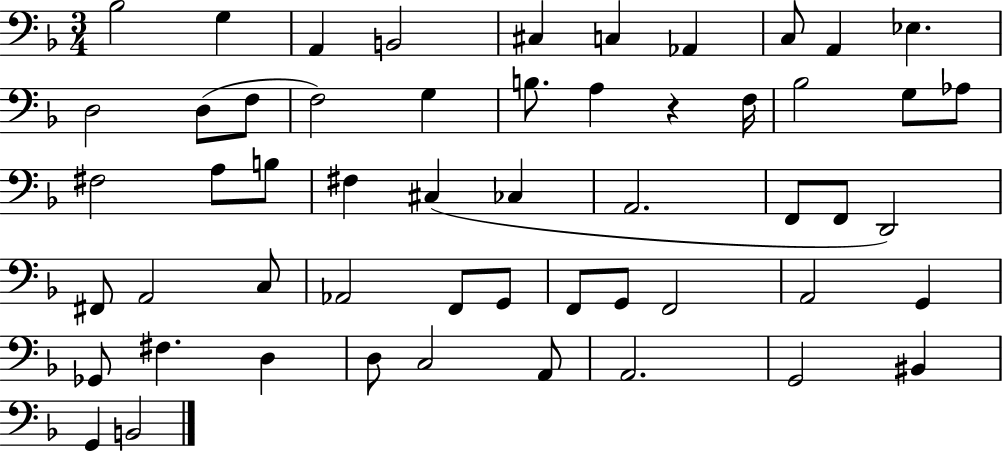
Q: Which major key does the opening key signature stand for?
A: F major